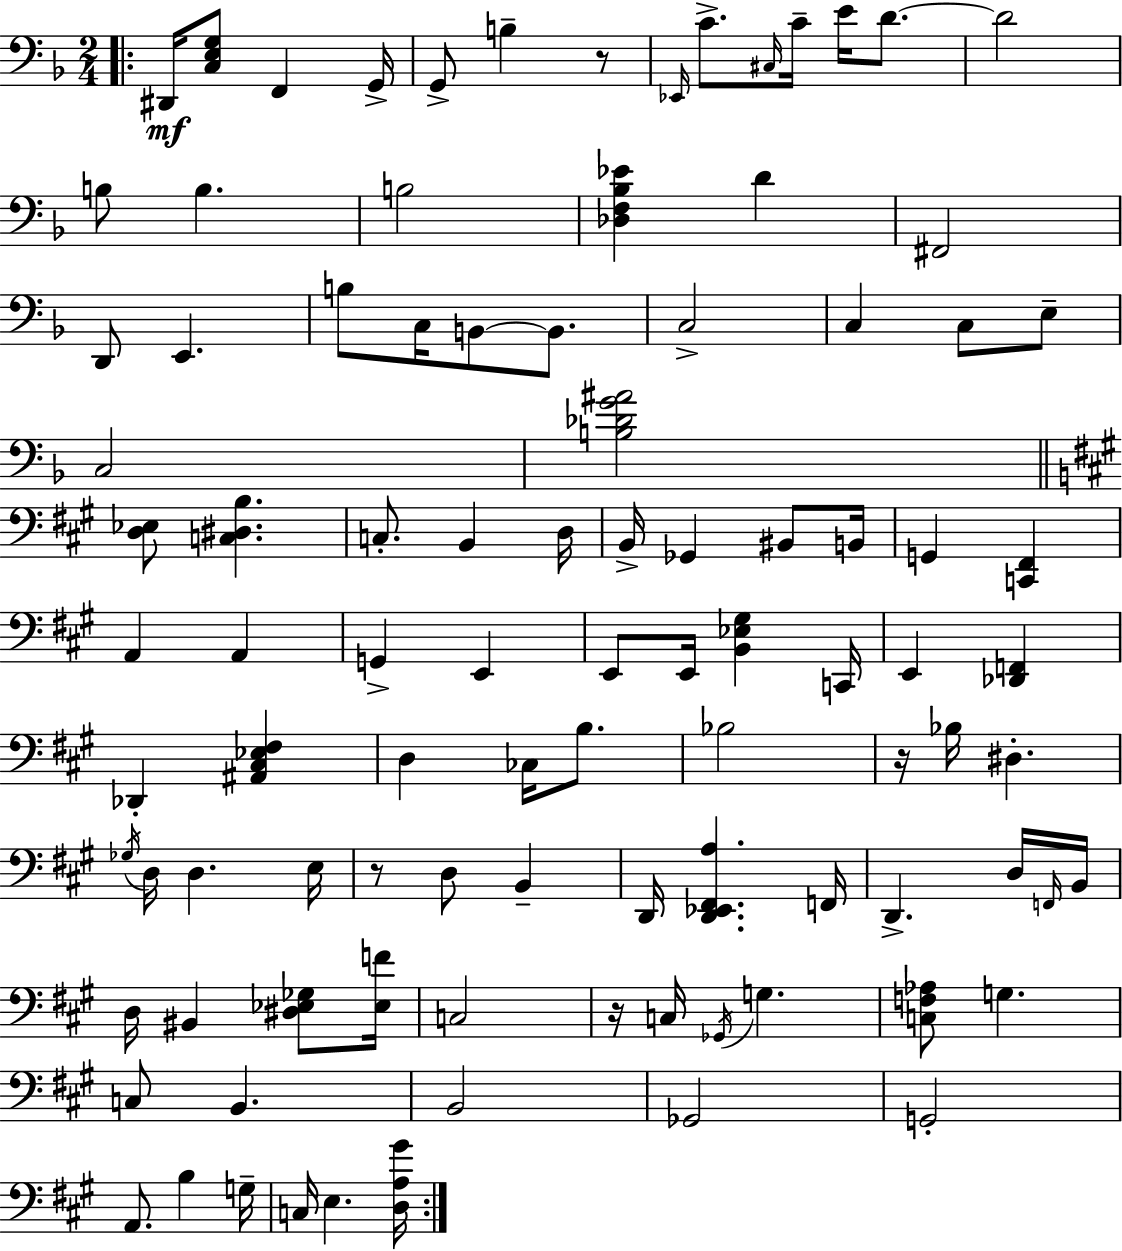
{
  \clef bass
  \numericTimeSignature
  \time 2/4
  \key d \minor
  \repeat volta 2 { \bar ".|:" dis,16\mf <c e g>8 f,4 g,16-> | g,8-> b4-- r8 | \grace { ees,16 } c'8.-> \grace { cis16 } c'16-- e'16 d'8.~ | d'2 | \break b8 b4. | b2 | <des f bes ees'>4 d'4 | fis,2 | \break d,8 e,4. | b8 c16 b,8~ b,8. | c2-> | c4 c8 e8-- | \break c2 | <b des' g' ais'>2 | \bar "||" \break \key a \major <d ees>8 <c dis b>4. | c8.-. b,4 d16 | b,16-> ges,4 bis,8 b,16 | g,4 <c, fis,>4 | \break a,4 a,4 | g,4-> e,4 | e,8 e,16 <b, ees gis>4 c,16 | e,4 <des, f,>4 | \break des,4-. <ais, cis ees fis>4 | d4 ces16 b8. | bes2 | r16 bes16 dis4.-. | \break \acciaccatura { ges16 } d16 d4. e16 | r8 d8 b,4-- | d,16 <d, ees, fis, a>4. f,16 | d,4.-> d16 \grace { f,16 } b,16 | \break d16 bis,4 <dis ees ges>8 <ees f'>16 | c2 | r16 c16 \acciaccatura { ges,16 } g4. | <c f aes>8 g4. | \break c8 b,4. | b,2 | ges,2 | g,2-. | \break a,8. b4 g16-- | c16 e4. <d a gis'>16 | }
}